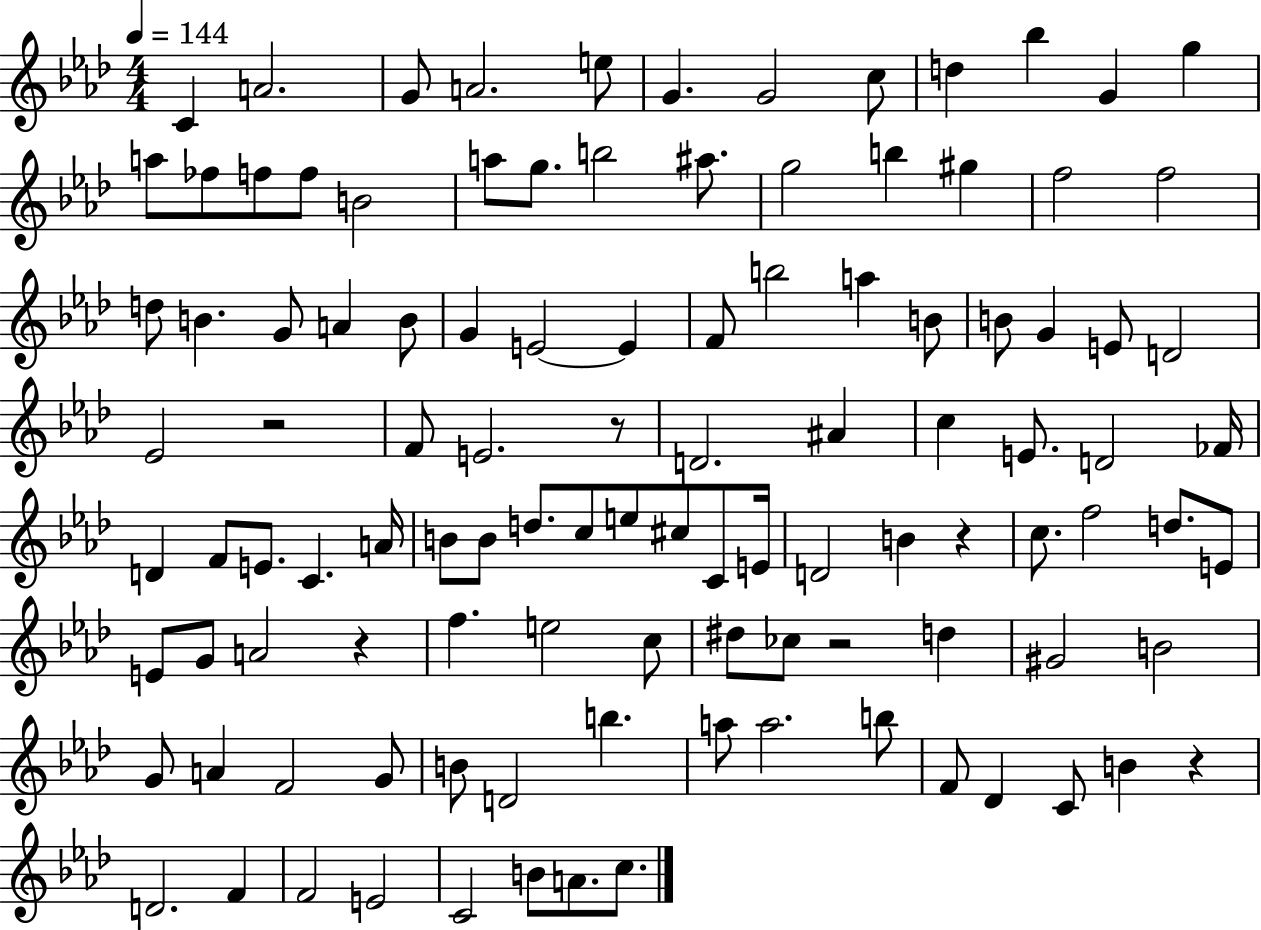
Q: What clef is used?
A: treble